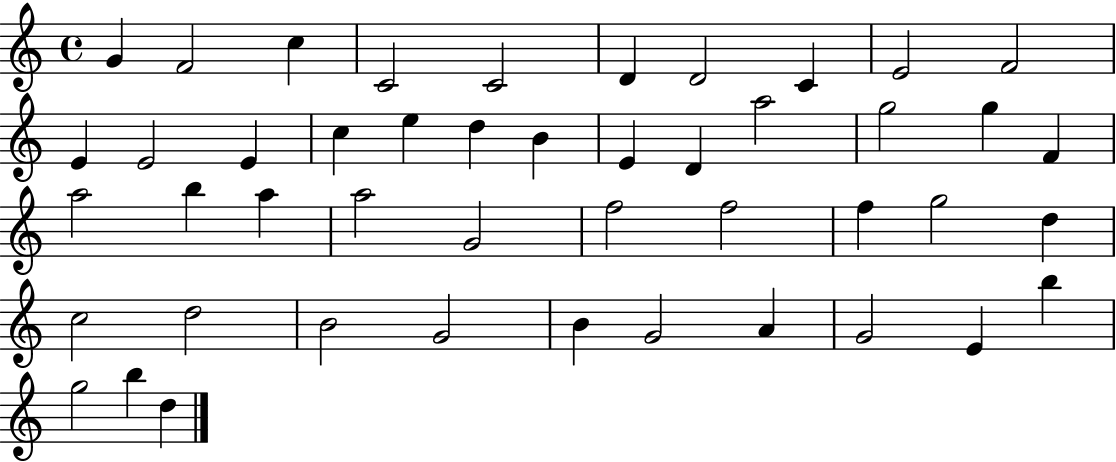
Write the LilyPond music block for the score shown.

{
  \clef treble
  \time 4/4
  \defaultTimeSignature
  \key c \major
  g'4 f'2 c''4 | c'2 c'2 | d'4 d'2 c'4 | e'2 f'2 | \break e'4 e'2 e'4 | c''4 e''4 d''4 b'4 | e'4 d'4 a''2 | g''2 g''4 f'4 | \break a''2 b''4 a''4 | a''2 g'2 | f''2 f''2 | f''4 g''2 d''4 | \break c''2 d''2 | b'2 g'2 | b'4 g'2 a'4 | g'2 e'4 b''4 | \break g''2 b''4 d''4 | \bar "|."
}